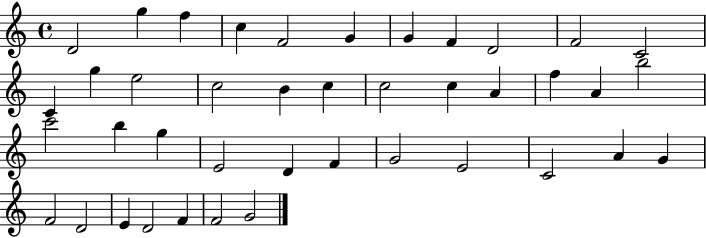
D4/h G5/q F5/q C5/q F4/h G4/q G4/q F4/q D4/h F4/h C4/h C4/q G5/q E5/h C5/h B4/q C5/q C5/h C5/q A4/q F5/q A4/q B5/h C6/h B5/q G5/q E4/h D4/q F4/q G4/h E4/h C4/h A4/q G4/q F4/h D4/h E4/q D4/h F4/q F4/h G4/h